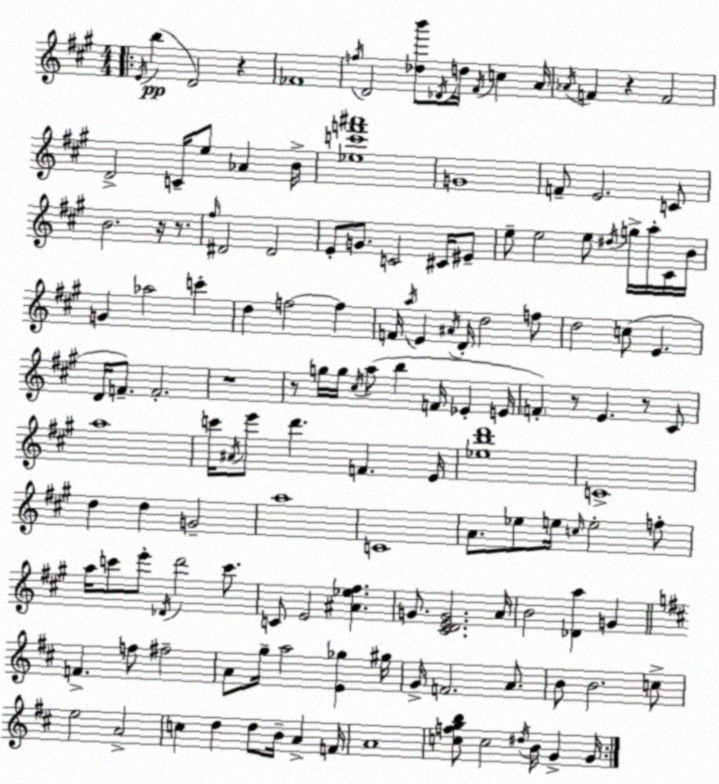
X:1
T:
M:4/4
L:1/8
K:A
|: {/E/2} (!pp!b2 D4) z2 | _F8 | {/=f/2} D4 [_db'] {/_D/2} =d/2 {/^F/2} =c2 A/2 | {/_A/2} =F2 z2 =F4 |
!accent!D4 !tenuto!=C/2 e _A2 !accent!B/2 | [_e=c'=f'^a']8 | =G8 | !tenuto!=F E6 =C |
B6 z/2 z3/2 | {f/2} ^D4 ^D4 | .E =G3/2 =C4 ^C/2 !tenuto!^E | !tenuto!e e4 e {/^d/2} !accent!=g/2 .a/2 C/2 B/2 |
=G2 _a4 .=c'2 | d2 =f4- =f2 | =F/2 {/a/2} E2 {/^A/2} .D/2 d4 =f | d4 (=c E3 |
D/2 !tenuto!=F3/2) .=F6 | z8 | z =g/2 =g/2 {/c/2} (a b2 =F/2 ._E2 =E/2 | .=F2) z E3 z C |
a8 | =c'/2 {/^A/2} e' d'3 =F3 E/2 | [_ebd']8 | !accent!=C8 |
d2 d2 !tenuto!=G4 | a8 | =C8 | A3/2 _e =e/2 {=c/2} .=e4 .=f |
a/2 =c' .e' {/_D/2} =d'4 =c'3/2 | =C E4 [^A_ef]3 | =G3/2 [CDE=G]6 A/2 | B4 [_Da]2 =G2 ||
K:Bm
!accent!=F3 =f !tenuto!^f4 | A !tenuto!g/2 a4 [E_g]2 ^g/2 | !accent!G/2 =F6 A3/2 | B B6 !accent!=c |
e4 !accent!A4 | =c2 d2 d !tenuto!B/2 !accent!A2 =F/2 | A8 | [=c=fgb] =c4 {/^d/2} B/2 !accent!G2 G/2 :|